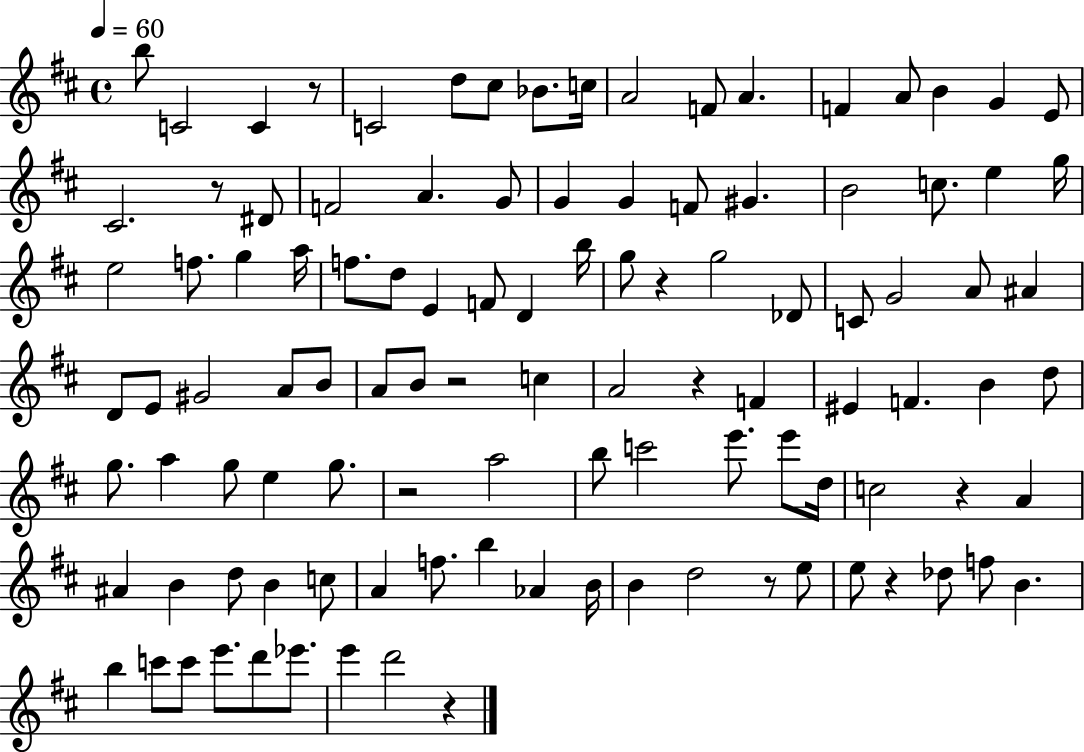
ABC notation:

X:1
T:
M:C
L:1/8
Q:1/4=60
K:D
b =C4 =C2 z | =C4 d ^c _B3/2 =c/2 | A4 =F A3 | =F2 A B2 G2 E |
C6 z ^D | =F4 A3 G | G2 G2 =F ^G3 | B4 =c3/2 e2 g/2 |
e4 =f3/2 g2 a/2 | =f3/2 d E2 =F D2 b/2 | g z2 g4 _D | =C G4 A ^A2 |
D E ^G4 A B | A B z4 =c2 | A4 z2 =F2 | ^E2 =F3 B2 d |
g3/2 a2 g e2 g3/2 | z4 a4 | b =c'4 e'3/2 e' d/2 | =c4 z2 A2 |
^A2 B2 d B2 =c | A2 =f3/2 b2 _A2 B/2 | B2 d4 z e | e z2 _d =f B3 |
b2 =c' =c' e'3/2 d' _e'3/2 | e'2 d'4 z2 |]